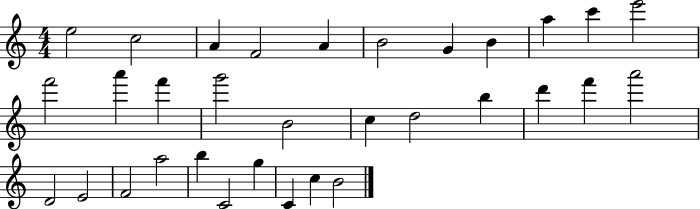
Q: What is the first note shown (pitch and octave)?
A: E5